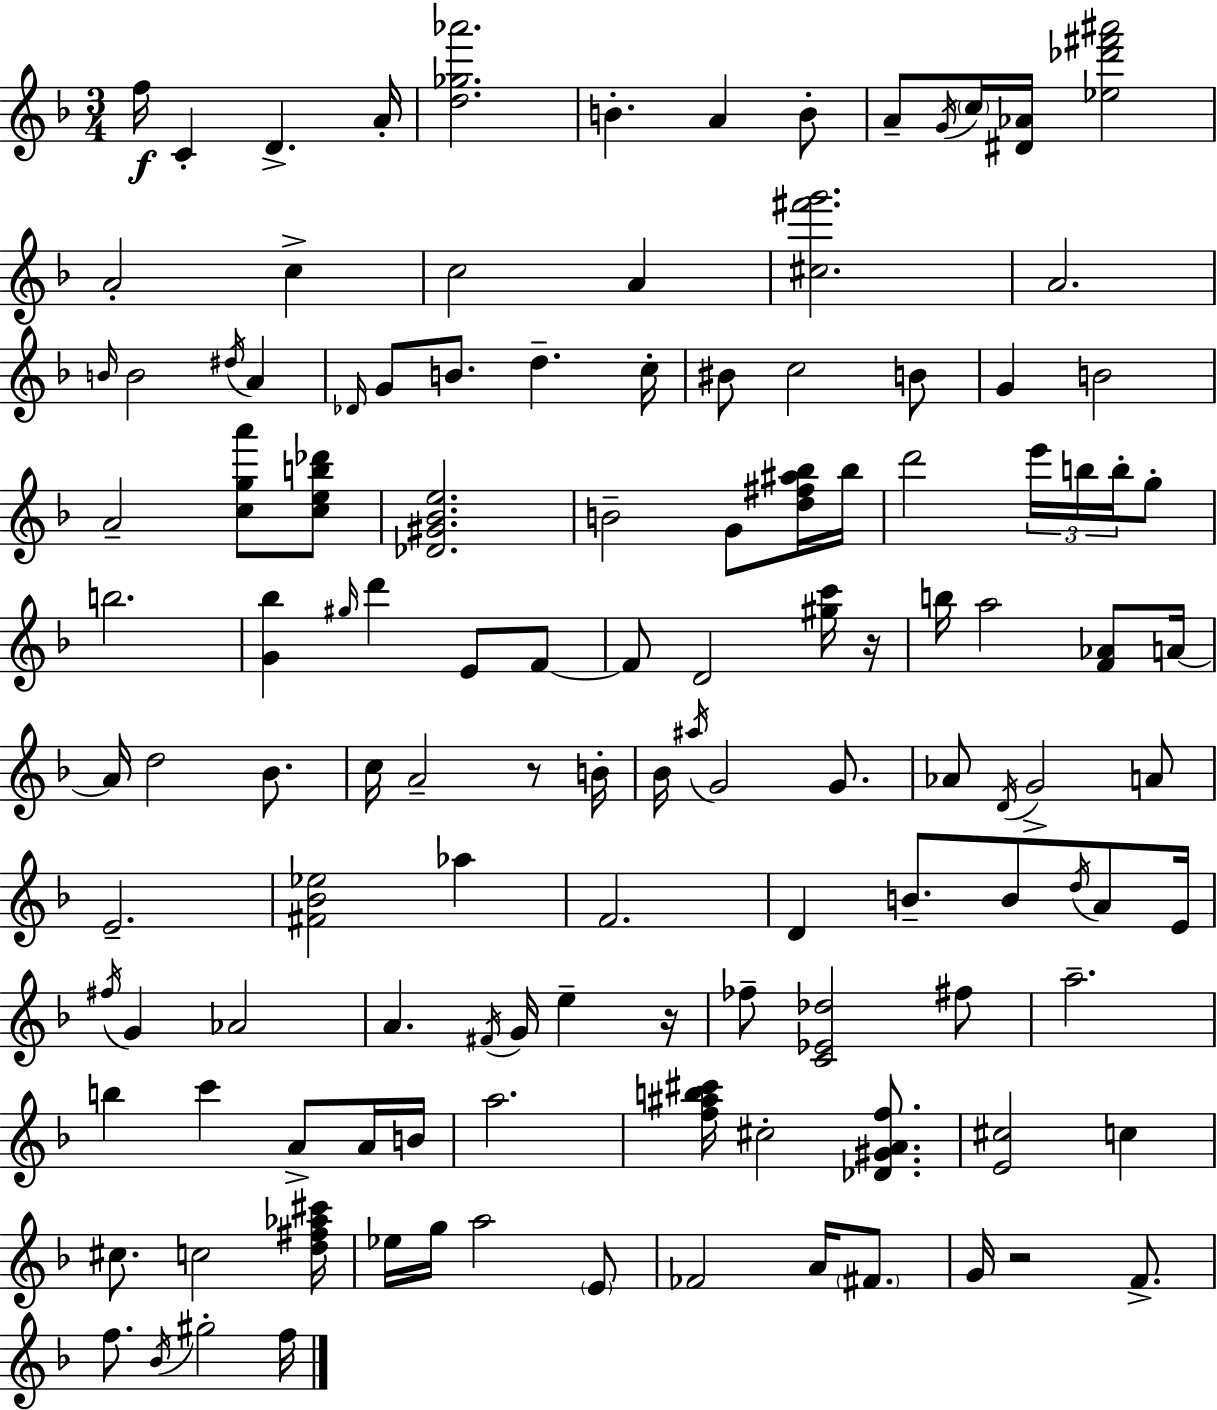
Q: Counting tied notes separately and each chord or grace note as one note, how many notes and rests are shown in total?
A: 125